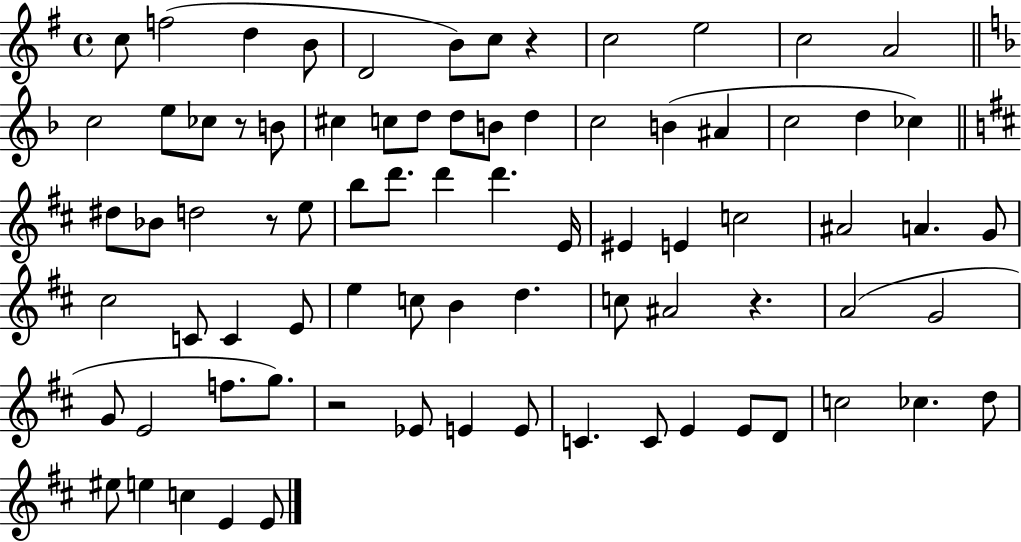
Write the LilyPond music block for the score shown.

{
  \clef treble
  \time 4/4
  \defaultTimeSignature
  \key g \major
  c''8 f''2( d''4 b'8 | d'2 b'8) c''8 r4 | c''2 e''2 | c''2 a'2 | \break \bar "||" \break \key d \minor c''2 e''8 ces''8 r8 b'8 | cis''4 c''8 d''8 d''8 b'8 d''4 | c''2 b'4( ais'4 | c''2 d''4 ces''4) | \break \bar "||" \break \key d \major dis''8 bes'8 d''2 r8 e''8 | b''8 d'''8. d'''4 d'''4. e'16 | eis'4 e'4 c''2 | ais'2 a'4. g'8 | \break cis''2 c'8 c'4 e'8 | e''4 c''8 b'4 d''4. | c''8 ais'2 r4. | a'2( g'2 | \break g'8 e'2 f''8. g''8.) | r2 ees'8 e'4 e'8 | c'4. c'8 e'4 e'8 d'8 | c''2 ces''4. d''8 | \break eis''8 e''4 c''4 e'4 e'8 | \bar "|."
}